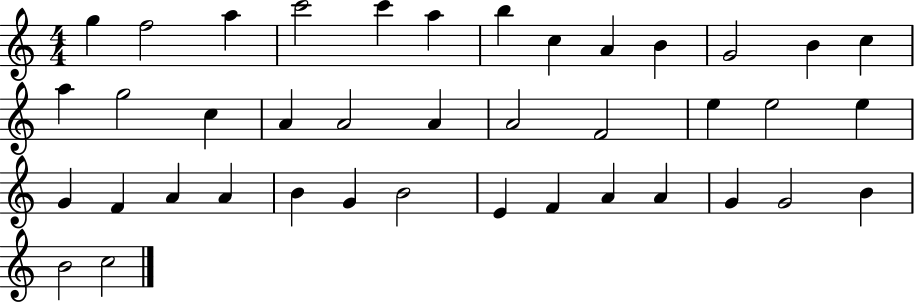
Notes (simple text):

G5/q F5/h A5/q C6/h C6/q A5/q B5/q C5/q A4/q B4/q G4/h B4/q C5/q A5/q G5/h C5/q A4/q A4/h A4/q A4/h F4/h E5/q E5/h E5/q G4/q F4/q A4/q A4/q B4/q G4/q B4/h E4/q F4/q A4/q A4/q G4/q G4/h B4/q B4/h C5/h